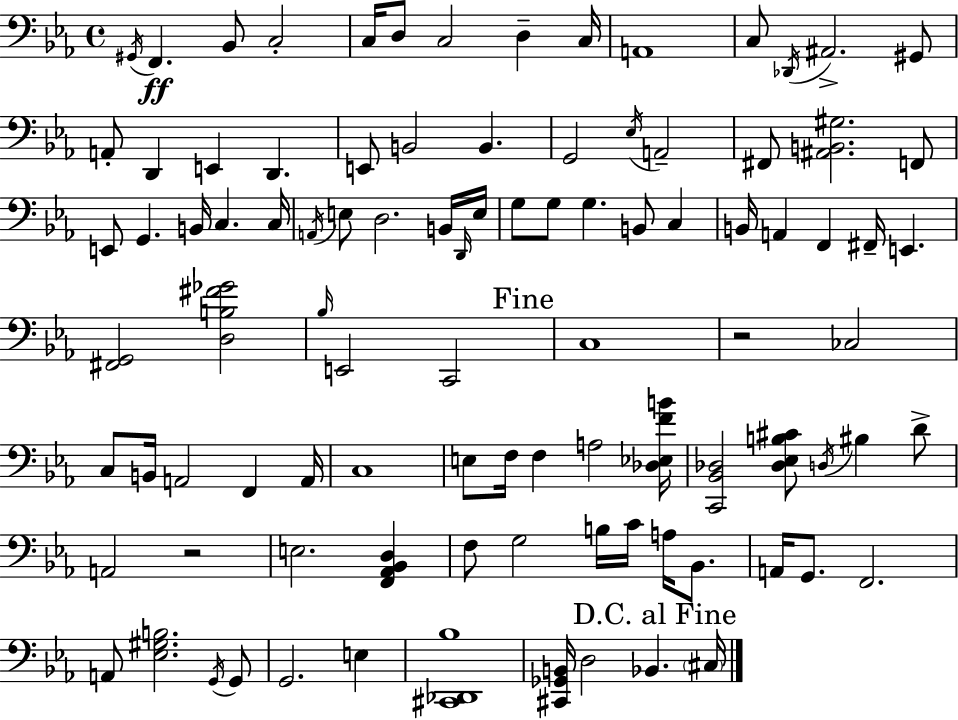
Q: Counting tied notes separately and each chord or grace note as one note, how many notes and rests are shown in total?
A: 96